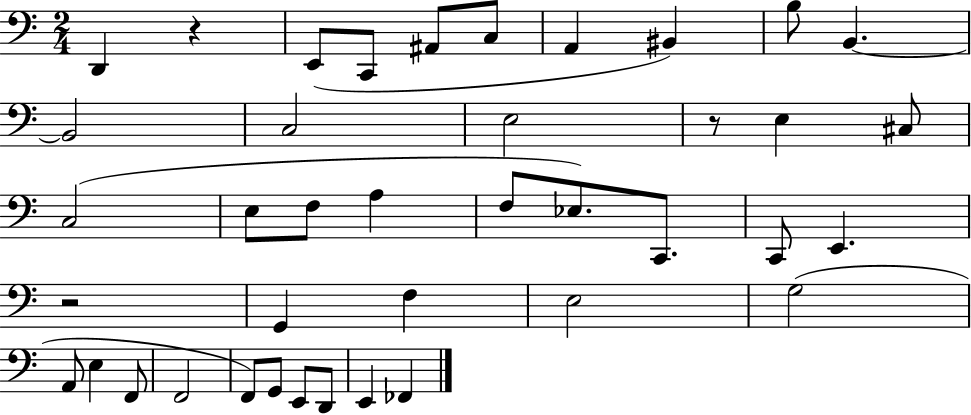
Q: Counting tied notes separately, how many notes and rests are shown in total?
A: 40